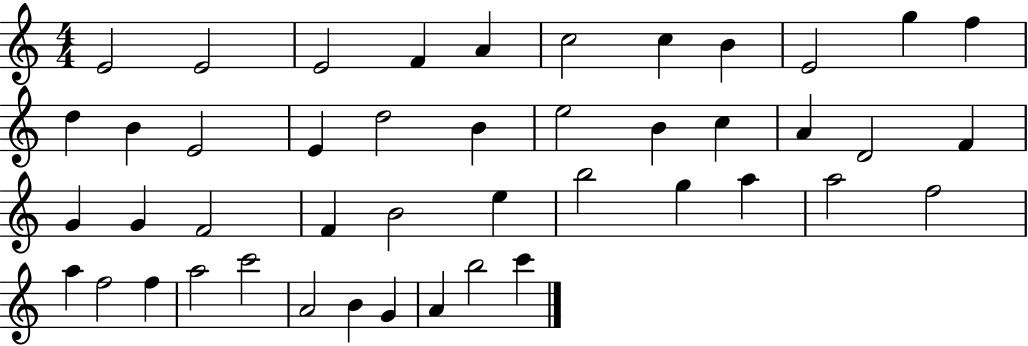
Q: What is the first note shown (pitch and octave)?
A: E4